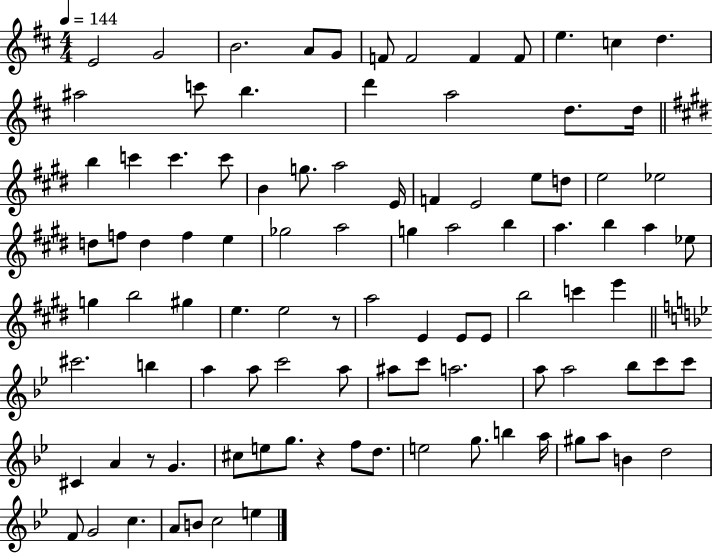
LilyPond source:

{
  \clef treble
  \numericTimeSignature
  \time 4/4
  \key d \major
  \tempo 4 = 144
  e'2 g'2 | b'2. a'8 g'8 | f'8 f'2 f'4 f'8 | e''4. c''4 d''4. | \break ais''2 c'''8 b''4. | d'''4 a''2 d''8. d''16 | \bar "||" \break \key e \major b''4 c'''4 c'''4. c'''8 | b'4 g''8. a''2 e'16 | f'4 e'2 e''8 d''8 | e''2 ees''2 | \break d''8 f''8 d''4 f''4 e''4 | ges''2 a''2 | g''4 a''2 b''4 | a''4. b''4 a''4 ees''8 | \break g''4 b''2 gis''4 | e''4. e''2 r8 | a''2 e'4 e'8 e'8 | b''2 c'''4 e'''4 | \break \bar "||" \break \key g \minor cis'''2. b''4 | a''4 a''8 c'''2 a''8 | ais''8 c'''8 a''2. | a''8 a''2 bes''8 c'''8 c'''8 | \break cis'4 a'4 r8 g'4. | cis''8 e''8 g''8. r4 f''8 d''8. | e''2 g''8. b''4 a''16 | gis''8 a''8 b'4 d''2 | \break f'8 g'2 c''4. | a'8 b'8 c''2 e''4 | \bar "|."
}